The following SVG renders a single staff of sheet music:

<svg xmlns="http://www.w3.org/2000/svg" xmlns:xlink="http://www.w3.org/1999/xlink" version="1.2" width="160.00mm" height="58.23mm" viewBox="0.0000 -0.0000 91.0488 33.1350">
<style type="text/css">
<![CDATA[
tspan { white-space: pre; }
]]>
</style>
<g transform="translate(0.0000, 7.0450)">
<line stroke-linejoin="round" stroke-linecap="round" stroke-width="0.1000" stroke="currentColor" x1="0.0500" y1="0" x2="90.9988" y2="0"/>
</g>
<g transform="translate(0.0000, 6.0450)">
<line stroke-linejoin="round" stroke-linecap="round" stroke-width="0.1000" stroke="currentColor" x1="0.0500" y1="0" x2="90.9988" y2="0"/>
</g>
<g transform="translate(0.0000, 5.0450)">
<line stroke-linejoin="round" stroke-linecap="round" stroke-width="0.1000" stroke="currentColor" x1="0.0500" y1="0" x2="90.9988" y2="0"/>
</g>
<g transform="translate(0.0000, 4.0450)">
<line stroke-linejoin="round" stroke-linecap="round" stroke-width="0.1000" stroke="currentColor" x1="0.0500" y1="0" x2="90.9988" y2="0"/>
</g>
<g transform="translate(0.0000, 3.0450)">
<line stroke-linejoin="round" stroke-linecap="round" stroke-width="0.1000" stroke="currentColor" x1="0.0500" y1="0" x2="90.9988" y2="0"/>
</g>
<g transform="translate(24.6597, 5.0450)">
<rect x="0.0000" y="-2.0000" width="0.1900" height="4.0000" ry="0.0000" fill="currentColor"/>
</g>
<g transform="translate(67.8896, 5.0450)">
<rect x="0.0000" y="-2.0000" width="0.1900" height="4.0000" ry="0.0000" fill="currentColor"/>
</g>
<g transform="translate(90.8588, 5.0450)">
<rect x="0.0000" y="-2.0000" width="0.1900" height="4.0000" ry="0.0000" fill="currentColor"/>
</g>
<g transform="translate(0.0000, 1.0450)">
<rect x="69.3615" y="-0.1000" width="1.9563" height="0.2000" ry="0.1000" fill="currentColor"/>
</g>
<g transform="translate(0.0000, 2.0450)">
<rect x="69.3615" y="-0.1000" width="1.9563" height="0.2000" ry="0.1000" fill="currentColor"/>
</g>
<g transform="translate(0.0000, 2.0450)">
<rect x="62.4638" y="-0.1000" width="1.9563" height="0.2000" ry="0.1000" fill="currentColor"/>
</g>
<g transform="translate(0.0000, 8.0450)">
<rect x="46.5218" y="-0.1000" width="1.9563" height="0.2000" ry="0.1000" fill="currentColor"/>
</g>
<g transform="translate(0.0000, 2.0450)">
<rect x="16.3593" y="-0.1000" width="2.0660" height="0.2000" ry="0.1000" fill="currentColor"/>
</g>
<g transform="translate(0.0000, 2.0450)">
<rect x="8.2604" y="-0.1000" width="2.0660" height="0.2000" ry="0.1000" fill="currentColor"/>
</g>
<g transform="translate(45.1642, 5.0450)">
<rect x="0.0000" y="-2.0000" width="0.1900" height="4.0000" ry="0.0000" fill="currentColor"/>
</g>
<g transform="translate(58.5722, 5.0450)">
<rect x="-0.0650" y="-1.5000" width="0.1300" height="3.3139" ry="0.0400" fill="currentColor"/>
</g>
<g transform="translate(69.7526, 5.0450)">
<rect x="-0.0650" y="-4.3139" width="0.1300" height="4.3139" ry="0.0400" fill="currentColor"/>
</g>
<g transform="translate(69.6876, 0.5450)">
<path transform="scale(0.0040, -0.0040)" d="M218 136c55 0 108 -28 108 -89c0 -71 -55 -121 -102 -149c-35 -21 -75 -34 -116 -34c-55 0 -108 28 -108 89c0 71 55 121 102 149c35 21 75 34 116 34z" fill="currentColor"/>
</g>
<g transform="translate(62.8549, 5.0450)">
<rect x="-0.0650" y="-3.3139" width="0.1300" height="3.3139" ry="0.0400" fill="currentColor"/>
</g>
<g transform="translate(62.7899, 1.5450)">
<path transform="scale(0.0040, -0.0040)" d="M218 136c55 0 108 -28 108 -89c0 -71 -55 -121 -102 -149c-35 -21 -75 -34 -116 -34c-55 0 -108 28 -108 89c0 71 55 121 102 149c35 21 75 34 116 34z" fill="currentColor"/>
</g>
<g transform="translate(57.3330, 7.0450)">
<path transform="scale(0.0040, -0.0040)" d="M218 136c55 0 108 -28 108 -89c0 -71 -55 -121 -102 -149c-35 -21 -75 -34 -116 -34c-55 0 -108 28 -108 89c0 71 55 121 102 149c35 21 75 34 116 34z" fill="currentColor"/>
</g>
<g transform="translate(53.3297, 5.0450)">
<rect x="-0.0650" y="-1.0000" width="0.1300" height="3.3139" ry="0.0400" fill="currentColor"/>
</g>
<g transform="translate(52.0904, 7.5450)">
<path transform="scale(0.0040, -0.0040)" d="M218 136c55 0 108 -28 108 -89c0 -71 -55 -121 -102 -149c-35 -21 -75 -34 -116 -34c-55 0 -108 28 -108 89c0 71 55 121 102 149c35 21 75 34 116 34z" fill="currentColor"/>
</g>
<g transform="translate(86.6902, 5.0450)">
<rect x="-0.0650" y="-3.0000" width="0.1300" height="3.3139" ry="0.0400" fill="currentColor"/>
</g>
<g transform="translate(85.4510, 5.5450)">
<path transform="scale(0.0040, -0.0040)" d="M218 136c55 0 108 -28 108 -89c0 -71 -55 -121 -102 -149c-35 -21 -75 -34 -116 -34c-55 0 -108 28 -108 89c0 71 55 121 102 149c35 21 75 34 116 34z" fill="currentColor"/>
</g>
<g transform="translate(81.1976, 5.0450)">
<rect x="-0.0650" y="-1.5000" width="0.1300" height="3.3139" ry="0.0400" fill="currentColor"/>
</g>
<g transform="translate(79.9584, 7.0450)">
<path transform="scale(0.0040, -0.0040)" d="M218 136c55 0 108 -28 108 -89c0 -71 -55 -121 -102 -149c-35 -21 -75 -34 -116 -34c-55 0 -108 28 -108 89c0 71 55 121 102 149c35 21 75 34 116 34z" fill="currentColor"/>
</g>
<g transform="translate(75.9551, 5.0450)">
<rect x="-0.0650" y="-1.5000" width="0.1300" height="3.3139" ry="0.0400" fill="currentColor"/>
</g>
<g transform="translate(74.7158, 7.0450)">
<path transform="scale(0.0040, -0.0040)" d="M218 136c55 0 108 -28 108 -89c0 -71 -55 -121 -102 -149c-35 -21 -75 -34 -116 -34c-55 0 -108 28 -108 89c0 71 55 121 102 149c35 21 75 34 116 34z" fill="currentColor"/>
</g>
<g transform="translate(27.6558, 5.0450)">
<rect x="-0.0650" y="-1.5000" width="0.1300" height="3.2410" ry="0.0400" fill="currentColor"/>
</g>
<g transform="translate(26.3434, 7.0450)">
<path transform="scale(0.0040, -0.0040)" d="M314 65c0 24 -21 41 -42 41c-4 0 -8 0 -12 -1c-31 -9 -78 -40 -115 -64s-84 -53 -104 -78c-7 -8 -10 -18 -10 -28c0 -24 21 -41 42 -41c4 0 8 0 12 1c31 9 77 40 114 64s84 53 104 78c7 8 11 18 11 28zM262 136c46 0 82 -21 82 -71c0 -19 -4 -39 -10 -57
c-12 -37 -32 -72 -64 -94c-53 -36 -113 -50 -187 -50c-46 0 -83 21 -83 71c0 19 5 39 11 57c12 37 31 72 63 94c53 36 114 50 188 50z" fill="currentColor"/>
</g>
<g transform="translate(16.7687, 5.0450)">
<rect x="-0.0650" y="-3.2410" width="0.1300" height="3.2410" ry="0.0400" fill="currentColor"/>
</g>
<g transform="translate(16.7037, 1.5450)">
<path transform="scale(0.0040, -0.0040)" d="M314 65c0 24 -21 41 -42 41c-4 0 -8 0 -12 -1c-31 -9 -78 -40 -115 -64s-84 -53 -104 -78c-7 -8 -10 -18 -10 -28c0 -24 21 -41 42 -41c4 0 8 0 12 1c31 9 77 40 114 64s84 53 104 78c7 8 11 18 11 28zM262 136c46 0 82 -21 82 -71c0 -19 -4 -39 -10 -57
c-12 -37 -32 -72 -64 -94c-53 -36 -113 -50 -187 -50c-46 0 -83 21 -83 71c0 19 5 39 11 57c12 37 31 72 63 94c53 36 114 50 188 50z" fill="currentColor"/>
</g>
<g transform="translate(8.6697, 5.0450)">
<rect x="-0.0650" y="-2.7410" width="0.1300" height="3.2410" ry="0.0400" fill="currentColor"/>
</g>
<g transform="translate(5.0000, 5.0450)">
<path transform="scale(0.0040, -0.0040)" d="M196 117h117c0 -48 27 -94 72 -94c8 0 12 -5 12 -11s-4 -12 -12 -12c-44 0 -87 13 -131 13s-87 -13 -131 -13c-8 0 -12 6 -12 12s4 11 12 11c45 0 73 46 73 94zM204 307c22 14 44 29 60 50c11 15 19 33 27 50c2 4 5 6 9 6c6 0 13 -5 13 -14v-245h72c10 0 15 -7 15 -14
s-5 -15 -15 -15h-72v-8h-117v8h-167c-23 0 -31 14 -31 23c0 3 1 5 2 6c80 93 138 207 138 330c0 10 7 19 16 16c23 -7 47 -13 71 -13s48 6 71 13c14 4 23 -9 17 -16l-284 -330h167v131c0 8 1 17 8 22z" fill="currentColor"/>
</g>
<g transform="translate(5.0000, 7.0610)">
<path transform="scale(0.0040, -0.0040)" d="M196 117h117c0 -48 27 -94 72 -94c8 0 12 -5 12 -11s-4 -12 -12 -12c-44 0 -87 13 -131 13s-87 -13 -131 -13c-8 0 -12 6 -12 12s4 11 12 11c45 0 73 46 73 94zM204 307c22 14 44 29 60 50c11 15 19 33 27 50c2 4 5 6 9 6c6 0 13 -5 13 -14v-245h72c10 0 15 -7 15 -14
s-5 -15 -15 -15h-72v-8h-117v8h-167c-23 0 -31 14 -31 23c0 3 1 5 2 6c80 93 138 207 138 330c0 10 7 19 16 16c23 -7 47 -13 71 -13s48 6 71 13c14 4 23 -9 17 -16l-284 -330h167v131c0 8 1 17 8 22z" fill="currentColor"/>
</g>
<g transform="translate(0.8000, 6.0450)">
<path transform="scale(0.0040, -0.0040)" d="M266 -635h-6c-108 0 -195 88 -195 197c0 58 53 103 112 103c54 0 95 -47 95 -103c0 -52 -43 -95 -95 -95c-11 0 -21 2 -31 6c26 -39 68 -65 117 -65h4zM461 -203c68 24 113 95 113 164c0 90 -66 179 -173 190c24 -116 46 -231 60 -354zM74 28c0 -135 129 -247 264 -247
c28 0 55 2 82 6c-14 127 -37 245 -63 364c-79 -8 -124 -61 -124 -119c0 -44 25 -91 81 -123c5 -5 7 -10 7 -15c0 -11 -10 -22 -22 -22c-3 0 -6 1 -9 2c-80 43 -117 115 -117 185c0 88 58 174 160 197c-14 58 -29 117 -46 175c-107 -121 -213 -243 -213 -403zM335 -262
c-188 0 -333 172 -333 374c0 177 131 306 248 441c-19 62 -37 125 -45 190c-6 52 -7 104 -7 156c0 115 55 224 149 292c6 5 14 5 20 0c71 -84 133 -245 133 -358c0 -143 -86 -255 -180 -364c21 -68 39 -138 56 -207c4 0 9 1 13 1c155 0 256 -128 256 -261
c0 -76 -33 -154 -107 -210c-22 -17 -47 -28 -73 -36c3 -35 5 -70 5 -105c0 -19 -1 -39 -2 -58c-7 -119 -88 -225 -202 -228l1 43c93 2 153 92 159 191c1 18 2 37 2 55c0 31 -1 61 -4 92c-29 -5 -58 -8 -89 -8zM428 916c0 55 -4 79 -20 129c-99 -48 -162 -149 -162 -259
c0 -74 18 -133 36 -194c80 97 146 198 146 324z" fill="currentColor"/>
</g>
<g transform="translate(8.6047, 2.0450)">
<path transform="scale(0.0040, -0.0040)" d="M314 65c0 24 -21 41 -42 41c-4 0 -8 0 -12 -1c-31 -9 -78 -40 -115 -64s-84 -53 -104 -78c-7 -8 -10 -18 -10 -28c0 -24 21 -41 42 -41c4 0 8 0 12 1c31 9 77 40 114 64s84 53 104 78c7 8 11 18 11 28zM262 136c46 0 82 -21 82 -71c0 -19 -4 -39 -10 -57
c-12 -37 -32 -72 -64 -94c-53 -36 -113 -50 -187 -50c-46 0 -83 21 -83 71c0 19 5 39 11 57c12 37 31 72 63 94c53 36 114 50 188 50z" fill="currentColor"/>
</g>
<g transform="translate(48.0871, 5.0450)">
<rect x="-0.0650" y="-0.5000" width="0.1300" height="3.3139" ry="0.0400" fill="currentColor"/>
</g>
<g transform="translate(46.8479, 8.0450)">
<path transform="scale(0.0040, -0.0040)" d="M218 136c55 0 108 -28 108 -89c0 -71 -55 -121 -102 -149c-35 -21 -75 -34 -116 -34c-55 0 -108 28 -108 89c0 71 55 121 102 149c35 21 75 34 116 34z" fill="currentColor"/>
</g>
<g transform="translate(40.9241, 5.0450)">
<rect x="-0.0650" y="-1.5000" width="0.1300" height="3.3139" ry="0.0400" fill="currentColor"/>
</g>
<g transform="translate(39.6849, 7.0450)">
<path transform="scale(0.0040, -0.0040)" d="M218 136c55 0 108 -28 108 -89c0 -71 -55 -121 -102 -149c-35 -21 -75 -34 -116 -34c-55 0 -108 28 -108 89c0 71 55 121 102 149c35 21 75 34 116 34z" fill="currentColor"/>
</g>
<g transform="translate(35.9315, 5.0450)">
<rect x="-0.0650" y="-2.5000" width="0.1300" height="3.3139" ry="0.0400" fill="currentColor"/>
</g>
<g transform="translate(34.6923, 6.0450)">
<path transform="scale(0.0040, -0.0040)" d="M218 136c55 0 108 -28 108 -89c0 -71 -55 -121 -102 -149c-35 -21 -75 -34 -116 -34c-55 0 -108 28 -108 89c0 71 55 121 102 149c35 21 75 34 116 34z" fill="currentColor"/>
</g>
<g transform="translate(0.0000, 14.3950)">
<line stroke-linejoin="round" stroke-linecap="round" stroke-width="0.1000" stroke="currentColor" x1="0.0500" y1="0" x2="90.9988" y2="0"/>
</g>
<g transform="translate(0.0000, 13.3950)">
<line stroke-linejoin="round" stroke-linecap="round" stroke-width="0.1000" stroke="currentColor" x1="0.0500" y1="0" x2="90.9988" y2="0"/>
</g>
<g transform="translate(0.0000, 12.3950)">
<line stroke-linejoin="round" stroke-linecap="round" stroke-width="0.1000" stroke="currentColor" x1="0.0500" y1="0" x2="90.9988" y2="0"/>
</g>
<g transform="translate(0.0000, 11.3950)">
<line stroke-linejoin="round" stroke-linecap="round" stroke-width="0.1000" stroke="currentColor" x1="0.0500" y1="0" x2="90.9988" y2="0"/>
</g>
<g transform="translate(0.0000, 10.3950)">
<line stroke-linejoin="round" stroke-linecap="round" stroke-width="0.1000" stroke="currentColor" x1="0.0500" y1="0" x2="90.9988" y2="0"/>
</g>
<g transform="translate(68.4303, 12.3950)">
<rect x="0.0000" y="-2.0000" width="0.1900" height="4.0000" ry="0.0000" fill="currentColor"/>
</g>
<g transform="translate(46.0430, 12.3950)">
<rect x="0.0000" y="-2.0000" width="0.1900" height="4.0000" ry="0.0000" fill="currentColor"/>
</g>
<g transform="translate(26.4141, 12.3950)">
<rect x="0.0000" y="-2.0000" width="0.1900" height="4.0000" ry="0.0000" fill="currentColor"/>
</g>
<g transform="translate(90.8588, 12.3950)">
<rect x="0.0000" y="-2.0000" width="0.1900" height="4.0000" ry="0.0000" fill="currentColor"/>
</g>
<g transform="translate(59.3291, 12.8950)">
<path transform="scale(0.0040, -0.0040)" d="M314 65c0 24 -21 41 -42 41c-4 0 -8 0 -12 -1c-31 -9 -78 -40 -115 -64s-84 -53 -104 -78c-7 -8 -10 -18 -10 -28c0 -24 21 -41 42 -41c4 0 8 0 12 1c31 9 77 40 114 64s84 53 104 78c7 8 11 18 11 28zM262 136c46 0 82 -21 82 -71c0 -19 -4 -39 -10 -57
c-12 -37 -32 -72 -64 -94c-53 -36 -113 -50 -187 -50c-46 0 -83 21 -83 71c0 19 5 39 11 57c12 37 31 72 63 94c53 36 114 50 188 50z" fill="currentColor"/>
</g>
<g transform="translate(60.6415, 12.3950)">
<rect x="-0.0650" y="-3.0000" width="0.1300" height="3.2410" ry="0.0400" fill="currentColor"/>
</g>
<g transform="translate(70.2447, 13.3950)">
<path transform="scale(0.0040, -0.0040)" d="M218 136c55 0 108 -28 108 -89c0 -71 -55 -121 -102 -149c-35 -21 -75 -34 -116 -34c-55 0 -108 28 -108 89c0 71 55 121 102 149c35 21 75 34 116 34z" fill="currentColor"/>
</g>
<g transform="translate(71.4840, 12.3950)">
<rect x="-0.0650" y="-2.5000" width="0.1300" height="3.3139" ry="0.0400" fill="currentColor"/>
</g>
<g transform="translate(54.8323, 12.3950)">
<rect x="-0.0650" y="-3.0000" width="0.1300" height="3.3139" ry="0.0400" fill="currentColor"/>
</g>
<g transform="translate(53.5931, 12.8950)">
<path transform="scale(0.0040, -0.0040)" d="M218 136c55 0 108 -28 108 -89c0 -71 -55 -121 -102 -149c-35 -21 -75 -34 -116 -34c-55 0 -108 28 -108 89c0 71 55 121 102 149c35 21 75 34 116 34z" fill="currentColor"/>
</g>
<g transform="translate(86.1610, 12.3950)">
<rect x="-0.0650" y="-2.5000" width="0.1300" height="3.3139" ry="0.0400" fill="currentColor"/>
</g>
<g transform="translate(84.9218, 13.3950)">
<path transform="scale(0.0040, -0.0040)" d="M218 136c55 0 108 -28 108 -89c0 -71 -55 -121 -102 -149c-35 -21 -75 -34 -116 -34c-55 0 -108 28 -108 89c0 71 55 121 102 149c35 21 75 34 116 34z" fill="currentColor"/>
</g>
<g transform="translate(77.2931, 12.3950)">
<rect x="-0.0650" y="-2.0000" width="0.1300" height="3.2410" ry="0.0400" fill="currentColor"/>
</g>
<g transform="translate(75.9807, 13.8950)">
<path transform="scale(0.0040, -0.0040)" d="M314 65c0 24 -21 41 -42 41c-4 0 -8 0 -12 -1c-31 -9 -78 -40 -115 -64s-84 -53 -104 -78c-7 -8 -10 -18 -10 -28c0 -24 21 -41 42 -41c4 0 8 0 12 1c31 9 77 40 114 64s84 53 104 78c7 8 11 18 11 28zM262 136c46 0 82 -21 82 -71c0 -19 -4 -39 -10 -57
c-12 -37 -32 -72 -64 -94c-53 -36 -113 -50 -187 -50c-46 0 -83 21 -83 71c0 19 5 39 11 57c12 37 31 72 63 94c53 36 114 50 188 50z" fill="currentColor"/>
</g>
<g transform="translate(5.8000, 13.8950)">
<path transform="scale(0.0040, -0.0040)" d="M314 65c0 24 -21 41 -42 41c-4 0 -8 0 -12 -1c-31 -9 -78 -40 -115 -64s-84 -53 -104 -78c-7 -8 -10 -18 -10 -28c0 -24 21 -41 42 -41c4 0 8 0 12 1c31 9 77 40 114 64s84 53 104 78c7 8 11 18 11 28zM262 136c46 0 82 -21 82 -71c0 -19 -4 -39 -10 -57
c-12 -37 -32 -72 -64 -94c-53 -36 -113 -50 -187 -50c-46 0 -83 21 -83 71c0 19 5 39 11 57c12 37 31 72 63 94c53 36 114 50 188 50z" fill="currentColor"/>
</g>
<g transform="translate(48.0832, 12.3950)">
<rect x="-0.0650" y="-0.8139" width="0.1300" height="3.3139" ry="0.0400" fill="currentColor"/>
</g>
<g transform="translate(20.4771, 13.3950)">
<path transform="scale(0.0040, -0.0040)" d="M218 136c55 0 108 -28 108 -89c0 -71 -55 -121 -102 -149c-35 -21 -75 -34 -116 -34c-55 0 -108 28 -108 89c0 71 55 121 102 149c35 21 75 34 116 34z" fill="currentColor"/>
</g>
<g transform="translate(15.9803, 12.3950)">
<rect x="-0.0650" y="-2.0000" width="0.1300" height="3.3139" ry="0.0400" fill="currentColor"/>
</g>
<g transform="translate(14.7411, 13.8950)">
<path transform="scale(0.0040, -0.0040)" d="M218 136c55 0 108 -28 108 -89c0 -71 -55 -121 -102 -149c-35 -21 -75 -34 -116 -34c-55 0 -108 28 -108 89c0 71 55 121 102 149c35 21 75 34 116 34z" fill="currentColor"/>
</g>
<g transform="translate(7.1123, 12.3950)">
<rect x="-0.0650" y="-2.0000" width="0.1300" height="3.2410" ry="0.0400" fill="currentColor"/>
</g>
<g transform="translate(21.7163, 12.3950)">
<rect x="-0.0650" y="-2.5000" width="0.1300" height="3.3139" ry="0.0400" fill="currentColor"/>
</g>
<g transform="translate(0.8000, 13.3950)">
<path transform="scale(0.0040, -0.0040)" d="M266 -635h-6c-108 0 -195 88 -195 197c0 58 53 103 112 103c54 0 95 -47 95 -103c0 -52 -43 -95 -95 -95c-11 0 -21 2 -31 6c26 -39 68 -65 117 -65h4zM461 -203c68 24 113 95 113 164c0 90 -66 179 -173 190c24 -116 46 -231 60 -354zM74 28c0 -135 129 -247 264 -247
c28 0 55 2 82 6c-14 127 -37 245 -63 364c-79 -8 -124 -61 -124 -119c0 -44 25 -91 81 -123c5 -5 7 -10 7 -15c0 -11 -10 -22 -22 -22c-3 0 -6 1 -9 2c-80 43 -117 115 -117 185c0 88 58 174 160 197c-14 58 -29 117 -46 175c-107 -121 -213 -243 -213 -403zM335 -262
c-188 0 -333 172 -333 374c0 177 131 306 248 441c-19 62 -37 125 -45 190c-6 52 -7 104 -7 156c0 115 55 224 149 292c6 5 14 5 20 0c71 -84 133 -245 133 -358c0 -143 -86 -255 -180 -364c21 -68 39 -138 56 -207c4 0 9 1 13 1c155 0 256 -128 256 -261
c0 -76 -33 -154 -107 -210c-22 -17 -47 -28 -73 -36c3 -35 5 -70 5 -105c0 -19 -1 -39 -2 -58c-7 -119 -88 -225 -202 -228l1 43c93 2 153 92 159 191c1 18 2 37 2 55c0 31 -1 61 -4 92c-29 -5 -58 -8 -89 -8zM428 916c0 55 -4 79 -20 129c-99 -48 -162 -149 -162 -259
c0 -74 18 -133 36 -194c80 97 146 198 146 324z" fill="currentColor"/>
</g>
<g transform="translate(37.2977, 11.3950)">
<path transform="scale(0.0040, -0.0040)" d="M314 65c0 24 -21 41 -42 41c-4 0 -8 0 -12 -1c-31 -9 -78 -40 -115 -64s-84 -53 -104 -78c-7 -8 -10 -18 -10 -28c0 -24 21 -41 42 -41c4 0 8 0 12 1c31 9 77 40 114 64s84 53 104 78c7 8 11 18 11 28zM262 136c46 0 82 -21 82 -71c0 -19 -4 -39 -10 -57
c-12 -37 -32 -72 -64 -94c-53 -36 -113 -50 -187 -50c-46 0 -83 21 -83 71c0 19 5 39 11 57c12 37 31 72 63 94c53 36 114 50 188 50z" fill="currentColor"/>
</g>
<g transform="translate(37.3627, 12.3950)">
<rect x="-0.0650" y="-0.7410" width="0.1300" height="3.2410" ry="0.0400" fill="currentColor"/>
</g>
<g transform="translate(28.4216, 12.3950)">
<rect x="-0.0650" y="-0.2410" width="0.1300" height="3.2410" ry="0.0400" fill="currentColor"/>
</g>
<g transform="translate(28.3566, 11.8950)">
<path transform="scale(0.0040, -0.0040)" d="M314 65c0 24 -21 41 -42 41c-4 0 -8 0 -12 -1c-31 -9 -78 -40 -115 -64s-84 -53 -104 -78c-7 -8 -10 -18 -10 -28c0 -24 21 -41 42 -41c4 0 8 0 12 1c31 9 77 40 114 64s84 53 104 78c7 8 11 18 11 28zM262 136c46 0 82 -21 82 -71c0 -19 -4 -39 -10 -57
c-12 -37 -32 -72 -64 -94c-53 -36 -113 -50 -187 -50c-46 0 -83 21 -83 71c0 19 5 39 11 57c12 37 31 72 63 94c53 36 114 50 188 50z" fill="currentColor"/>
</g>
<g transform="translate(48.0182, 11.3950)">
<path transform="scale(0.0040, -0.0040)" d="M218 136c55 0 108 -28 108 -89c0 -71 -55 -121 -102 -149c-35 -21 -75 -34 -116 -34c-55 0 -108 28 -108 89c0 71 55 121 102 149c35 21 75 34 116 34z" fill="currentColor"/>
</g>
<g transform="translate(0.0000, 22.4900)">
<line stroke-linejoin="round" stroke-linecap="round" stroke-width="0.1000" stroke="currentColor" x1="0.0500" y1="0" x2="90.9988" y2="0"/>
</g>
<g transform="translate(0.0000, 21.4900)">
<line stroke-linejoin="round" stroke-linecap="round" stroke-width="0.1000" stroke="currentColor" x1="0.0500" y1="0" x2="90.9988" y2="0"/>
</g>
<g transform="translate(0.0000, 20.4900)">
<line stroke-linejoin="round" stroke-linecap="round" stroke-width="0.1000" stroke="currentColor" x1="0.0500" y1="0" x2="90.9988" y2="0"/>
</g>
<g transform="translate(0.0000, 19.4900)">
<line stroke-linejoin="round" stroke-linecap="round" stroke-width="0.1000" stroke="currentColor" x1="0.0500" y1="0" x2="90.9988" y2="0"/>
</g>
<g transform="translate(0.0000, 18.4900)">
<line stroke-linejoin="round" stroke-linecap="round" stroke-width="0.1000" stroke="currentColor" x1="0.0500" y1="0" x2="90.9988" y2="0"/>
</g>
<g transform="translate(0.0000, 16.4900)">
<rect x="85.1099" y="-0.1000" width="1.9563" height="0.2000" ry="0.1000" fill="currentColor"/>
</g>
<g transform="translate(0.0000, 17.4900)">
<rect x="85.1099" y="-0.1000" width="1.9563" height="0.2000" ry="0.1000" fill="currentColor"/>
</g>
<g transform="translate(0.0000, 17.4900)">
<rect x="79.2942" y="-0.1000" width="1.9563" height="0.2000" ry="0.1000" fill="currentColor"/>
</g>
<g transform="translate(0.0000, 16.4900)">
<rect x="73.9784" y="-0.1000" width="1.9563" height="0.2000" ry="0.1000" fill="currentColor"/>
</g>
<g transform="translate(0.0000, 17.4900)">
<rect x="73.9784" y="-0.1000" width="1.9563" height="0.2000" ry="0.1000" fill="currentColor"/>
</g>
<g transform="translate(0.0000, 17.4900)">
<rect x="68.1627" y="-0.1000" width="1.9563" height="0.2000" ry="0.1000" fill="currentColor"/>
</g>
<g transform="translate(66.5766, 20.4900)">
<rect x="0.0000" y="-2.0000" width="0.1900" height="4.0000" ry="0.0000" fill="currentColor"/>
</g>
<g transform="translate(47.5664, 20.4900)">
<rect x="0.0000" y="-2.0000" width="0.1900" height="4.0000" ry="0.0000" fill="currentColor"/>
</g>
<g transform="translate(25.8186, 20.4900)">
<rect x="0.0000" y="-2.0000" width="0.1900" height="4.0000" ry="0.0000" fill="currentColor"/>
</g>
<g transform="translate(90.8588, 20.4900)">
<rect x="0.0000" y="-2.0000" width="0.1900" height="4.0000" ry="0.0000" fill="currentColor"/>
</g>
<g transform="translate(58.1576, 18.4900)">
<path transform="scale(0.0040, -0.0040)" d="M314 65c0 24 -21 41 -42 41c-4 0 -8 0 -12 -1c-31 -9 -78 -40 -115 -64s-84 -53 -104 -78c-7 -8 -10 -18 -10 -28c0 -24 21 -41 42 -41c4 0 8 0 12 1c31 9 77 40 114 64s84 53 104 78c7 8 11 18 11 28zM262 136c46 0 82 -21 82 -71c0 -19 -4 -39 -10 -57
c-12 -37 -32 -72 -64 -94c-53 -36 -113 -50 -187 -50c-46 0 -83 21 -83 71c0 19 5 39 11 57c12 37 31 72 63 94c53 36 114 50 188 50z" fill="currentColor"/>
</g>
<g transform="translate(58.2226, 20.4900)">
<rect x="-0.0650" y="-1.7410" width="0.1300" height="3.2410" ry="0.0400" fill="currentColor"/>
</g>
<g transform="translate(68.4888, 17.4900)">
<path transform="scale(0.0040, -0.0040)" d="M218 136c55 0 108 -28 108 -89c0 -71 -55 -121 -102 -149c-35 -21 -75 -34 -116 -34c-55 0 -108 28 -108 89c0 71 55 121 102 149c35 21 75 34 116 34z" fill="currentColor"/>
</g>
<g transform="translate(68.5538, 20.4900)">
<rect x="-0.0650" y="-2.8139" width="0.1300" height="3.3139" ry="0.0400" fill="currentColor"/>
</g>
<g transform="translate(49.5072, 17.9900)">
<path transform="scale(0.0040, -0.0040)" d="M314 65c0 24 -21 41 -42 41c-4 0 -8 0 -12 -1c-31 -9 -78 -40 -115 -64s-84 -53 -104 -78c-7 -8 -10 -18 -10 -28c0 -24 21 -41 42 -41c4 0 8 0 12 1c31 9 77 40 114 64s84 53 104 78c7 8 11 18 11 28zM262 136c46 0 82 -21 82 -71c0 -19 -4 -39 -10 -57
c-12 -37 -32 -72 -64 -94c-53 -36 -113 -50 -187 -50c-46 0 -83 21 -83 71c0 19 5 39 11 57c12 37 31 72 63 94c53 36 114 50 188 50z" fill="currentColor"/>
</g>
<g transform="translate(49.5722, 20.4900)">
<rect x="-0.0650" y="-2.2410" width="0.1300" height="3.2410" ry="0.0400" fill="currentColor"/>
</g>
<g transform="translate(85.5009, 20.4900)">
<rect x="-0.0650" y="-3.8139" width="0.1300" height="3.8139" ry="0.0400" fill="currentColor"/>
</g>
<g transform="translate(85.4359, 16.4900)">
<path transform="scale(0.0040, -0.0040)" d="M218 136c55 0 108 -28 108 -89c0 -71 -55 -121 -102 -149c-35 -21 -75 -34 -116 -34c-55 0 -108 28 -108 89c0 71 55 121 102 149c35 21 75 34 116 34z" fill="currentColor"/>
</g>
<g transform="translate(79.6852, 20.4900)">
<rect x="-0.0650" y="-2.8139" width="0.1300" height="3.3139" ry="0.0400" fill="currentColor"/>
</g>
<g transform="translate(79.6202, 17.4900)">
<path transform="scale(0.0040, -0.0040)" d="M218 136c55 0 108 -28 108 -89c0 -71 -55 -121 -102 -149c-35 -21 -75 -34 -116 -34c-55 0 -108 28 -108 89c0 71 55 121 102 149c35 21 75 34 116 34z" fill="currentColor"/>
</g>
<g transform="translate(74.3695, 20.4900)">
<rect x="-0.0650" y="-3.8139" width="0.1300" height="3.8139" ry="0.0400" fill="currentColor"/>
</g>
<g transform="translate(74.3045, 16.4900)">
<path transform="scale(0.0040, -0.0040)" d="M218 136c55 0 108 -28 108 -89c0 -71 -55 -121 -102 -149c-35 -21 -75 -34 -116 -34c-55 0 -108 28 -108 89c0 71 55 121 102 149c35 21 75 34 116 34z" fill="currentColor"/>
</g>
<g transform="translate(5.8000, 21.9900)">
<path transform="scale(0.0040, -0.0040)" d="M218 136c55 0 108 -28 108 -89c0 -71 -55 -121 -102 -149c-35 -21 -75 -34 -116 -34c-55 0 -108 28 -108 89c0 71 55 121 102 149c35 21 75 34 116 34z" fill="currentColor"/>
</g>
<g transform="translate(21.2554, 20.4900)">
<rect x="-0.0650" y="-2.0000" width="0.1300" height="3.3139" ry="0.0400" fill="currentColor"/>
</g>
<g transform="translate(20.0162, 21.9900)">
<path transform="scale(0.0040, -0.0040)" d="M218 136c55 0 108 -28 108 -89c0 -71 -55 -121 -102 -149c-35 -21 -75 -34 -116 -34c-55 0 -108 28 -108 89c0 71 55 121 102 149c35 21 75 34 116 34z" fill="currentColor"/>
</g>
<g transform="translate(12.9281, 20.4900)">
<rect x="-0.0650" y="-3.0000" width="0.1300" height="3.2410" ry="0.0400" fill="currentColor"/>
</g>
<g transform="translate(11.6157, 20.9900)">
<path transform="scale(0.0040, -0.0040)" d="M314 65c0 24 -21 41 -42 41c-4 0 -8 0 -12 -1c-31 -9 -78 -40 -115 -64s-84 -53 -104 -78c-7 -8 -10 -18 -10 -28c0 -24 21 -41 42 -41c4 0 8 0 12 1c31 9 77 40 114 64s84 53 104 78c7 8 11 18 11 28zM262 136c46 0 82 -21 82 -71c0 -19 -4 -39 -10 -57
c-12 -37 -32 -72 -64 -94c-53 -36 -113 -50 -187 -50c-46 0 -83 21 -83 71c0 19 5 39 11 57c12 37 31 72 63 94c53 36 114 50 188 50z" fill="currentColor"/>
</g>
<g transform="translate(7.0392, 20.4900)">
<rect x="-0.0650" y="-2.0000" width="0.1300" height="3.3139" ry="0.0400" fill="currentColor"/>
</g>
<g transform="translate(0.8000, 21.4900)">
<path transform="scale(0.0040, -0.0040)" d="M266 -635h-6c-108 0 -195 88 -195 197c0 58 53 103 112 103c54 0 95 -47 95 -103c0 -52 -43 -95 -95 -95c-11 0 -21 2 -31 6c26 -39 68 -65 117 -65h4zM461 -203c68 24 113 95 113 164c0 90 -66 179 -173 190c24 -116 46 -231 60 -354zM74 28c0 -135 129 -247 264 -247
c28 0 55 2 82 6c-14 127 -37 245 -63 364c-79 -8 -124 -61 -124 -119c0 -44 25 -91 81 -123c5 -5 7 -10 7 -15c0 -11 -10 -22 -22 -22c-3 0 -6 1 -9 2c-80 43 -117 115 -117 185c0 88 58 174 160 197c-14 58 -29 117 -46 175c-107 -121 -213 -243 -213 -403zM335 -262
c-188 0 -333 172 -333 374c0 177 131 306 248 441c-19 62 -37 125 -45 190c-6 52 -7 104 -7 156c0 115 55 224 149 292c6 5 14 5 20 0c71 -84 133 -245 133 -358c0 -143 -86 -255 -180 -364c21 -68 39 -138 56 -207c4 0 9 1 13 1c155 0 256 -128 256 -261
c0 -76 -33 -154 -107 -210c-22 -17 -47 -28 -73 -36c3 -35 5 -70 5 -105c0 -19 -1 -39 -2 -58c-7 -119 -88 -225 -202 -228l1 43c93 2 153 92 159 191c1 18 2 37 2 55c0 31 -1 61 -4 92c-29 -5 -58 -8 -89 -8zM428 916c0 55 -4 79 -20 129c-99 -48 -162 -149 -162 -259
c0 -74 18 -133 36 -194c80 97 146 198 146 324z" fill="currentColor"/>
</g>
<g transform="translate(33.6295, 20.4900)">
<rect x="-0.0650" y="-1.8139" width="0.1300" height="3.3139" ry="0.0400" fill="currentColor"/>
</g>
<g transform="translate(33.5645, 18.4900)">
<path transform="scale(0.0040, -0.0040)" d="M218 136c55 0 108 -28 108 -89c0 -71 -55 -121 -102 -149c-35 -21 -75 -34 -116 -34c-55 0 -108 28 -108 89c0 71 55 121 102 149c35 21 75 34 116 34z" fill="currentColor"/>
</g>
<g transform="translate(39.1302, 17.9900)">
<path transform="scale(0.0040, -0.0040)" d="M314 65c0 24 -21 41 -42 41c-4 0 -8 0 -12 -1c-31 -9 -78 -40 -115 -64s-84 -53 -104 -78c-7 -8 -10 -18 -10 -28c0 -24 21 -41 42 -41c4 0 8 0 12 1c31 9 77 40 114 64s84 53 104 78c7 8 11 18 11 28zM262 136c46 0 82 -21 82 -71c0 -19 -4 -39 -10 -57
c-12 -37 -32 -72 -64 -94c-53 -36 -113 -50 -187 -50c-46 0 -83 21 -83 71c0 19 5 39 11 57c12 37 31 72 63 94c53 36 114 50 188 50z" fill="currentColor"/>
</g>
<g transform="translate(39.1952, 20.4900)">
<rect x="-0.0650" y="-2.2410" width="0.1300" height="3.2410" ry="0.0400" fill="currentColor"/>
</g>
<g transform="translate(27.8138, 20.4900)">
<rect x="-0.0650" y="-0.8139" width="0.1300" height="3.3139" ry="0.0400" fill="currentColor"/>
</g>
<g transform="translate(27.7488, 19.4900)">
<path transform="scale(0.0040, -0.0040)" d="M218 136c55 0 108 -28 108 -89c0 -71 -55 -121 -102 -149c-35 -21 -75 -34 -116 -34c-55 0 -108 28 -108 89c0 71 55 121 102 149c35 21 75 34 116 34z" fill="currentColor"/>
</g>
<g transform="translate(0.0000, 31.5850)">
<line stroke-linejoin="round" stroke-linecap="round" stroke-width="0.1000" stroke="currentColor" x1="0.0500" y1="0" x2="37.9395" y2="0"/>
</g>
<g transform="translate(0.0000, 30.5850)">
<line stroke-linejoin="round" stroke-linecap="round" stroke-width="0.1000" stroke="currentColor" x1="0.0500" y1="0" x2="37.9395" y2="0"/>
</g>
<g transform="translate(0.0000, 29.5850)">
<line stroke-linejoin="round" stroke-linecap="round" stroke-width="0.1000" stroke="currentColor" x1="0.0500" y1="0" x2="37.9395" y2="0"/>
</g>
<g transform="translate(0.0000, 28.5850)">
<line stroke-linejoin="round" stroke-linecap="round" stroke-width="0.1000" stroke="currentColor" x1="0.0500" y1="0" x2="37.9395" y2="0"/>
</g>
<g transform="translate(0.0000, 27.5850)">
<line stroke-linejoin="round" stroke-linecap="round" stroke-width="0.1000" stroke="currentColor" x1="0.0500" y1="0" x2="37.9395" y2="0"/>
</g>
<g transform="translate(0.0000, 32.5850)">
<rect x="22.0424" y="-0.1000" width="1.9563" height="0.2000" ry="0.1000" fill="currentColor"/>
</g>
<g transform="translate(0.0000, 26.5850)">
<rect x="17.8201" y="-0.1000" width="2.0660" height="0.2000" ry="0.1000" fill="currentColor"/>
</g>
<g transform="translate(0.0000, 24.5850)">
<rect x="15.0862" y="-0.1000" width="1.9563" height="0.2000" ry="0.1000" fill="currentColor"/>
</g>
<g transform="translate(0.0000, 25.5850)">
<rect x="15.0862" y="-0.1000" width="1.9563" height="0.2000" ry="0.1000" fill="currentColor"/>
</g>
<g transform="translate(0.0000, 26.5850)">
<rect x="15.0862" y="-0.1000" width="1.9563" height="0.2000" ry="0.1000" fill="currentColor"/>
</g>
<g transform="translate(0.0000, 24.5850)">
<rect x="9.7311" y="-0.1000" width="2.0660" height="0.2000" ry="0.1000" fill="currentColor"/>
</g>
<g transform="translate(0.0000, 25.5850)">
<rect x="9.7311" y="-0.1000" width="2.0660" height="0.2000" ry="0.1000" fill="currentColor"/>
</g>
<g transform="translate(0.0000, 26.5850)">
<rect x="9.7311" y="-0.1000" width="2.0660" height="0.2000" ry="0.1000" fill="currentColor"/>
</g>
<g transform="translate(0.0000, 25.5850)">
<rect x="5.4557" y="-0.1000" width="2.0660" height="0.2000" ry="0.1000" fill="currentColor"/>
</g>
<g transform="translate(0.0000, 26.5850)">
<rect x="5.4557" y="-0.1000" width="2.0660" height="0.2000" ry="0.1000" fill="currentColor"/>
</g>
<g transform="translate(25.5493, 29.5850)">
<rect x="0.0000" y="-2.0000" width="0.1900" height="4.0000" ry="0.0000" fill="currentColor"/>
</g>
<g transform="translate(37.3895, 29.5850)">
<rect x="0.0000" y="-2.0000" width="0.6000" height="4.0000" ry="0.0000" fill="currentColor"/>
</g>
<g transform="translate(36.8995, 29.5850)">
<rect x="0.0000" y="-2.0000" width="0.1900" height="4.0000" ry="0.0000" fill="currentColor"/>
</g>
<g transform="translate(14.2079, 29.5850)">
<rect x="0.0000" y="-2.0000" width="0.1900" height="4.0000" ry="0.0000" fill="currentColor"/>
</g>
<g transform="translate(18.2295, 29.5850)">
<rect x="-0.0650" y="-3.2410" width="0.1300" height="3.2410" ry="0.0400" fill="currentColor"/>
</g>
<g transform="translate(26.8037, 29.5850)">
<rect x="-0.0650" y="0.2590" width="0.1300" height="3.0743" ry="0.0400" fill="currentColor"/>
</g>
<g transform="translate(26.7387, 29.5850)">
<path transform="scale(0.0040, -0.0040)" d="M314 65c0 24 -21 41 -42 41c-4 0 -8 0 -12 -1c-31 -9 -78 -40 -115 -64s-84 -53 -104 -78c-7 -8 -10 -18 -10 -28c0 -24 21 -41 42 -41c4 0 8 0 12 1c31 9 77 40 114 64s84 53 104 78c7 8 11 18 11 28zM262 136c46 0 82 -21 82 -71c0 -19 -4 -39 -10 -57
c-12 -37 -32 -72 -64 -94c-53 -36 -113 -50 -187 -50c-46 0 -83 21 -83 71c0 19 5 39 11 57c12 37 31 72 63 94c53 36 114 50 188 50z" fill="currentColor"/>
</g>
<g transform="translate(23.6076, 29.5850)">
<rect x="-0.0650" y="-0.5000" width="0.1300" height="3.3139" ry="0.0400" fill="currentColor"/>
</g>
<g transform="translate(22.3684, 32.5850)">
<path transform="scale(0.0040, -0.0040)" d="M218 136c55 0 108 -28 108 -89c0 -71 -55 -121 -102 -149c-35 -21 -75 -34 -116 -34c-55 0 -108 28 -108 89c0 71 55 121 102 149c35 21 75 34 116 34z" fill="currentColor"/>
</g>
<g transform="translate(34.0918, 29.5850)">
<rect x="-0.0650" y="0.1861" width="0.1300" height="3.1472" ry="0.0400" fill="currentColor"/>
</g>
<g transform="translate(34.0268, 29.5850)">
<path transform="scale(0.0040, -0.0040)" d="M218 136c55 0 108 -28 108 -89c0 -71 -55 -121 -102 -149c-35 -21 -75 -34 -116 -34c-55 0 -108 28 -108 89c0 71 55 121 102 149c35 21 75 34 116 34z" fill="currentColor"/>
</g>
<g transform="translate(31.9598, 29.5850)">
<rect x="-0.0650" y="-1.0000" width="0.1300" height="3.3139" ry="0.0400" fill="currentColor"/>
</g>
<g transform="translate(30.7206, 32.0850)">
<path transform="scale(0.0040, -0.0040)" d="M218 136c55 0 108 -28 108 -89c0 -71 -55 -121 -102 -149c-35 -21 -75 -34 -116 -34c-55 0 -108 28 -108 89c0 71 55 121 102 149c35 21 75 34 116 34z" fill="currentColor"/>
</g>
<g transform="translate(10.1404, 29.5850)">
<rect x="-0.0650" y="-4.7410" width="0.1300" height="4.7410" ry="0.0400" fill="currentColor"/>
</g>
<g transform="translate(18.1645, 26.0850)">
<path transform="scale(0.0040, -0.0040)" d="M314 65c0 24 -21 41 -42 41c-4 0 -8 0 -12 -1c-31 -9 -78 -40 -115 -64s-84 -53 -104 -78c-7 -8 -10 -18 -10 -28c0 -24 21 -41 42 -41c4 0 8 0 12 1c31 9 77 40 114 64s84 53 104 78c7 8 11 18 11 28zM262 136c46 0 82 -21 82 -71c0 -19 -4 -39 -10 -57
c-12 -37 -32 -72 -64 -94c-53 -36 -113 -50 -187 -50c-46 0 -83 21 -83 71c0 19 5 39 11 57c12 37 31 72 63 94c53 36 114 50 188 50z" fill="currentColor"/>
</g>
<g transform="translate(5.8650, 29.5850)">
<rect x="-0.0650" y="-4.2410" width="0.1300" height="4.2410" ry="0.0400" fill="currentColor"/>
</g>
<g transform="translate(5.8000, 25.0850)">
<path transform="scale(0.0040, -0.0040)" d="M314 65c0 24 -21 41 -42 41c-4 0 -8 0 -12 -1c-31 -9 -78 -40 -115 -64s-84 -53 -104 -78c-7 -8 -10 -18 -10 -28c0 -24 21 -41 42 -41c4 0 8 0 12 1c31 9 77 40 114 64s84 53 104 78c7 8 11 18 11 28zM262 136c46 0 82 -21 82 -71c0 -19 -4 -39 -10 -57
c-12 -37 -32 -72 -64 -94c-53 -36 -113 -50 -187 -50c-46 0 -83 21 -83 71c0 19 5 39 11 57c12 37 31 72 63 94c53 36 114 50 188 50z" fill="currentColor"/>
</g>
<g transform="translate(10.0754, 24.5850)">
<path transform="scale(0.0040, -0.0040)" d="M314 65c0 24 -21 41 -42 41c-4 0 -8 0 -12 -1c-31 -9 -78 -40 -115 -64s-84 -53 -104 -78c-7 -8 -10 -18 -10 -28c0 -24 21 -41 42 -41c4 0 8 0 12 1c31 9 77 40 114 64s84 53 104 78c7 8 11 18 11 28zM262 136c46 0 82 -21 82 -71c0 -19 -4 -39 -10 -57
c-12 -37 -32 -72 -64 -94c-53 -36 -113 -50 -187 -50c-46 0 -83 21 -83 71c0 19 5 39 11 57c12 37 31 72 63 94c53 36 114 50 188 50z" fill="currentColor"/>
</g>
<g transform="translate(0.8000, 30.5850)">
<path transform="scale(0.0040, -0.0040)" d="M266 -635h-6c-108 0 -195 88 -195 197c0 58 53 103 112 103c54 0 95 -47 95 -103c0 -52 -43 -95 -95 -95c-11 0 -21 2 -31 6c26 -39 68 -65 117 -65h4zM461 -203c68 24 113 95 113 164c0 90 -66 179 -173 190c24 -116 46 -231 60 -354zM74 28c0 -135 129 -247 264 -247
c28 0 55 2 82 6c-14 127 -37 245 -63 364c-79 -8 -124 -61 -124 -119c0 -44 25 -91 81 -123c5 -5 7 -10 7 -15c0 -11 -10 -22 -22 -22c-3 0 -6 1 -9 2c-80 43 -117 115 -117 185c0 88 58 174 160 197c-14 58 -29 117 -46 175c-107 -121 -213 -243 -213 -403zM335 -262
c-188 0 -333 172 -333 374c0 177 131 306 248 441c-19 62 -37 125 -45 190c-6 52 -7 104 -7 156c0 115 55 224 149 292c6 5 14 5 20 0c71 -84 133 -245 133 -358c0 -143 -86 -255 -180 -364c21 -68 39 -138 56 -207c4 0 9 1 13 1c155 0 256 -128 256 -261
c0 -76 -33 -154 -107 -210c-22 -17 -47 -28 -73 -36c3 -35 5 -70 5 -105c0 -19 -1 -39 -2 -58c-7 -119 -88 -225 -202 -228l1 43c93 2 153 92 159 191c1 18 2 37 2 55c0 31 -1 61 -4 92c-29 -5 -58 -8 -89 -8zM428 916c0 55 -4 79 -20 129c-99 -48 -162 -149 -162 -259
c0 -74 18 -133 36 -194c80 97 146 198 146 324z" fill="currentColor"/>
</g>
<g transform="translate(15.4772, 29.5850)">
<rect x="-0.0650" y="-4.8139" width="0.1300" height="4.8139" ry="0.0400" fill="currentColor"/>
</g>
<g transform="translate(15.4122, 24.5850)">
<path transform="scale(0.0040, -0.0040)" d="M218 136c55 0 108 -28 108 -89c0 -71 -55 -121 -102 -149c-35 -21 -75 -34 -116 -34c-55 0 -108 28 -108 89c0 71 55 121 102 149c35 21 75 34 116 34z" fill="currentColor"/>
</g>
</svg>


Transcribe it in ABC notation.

X:1
T:
M:4/4
L:1/8
K:C
a4 b4 | E4 G2 E2 | C2 D2 E2 b2 | d'2 E2 E2 A2 |
F4 F2 G2 | c4 d4 | d2 A2 A4 | G2 F4 G2 |
F2 A4 F2 | d2 f2 g4 | g4 f4 | a2 c'2 a2 c'2 |
d'4 e'4 | e'2 b4 C2 | B4 D2 B2 |]